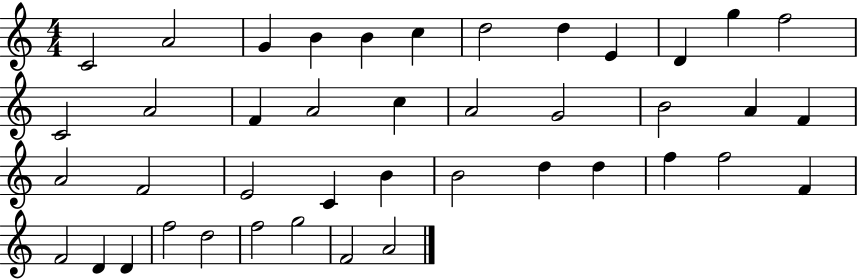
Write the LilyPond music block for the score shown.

{
  \clef treble
  \numericTimeSignature
  \time 4/4
  \key c \major
  c'2 a'2 | g'4 b'4 b'4 c''4 | d''2 d''4 e'4 | d'4 g''4 f''2 | \break c'2 a'2 | f'4 a'2 c''4 | a'2 g'2 | b'2 a'4 f'4 | \break a'2 f'2 | e'2 c'4 b'4 | b'2 d''4 d''4 | f''4 f''2 f'4 | \break f'2 d'4 d'4 | f''2 d''2 | f''2 g''2 | f'2 a'2 | \break \bar "|."
}